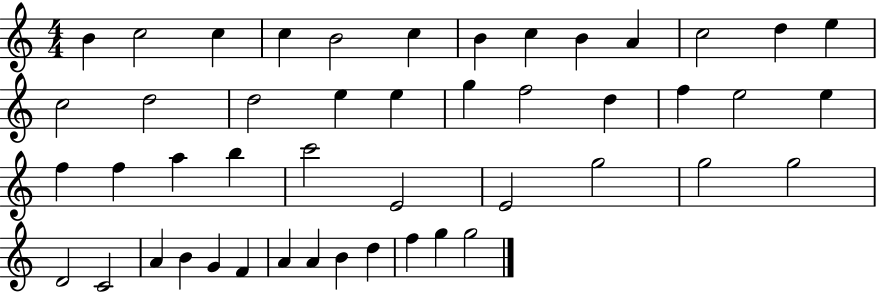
B4/q C5/h C5/q C5/q B4/h C5/q B4/q C5/q B4/q A4/q C5/h D5/q E5/q C5/h D5/h D5/h E5/q E5/q G5/q F5/h D5/q F5/q E5/h E5/q F5/q F5/q A5/q B5/q C6/h E4/h E4/h G5/h G5/h G5/h D4/h C4/h A4/q B4/q G4/q F4/q A4/q A4/q B4/q D5/q F5/q G5/q G5/h